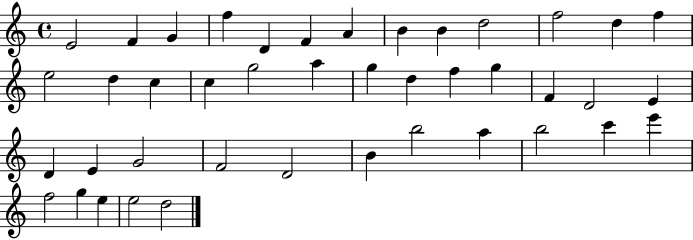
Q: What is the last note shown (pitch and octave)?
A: D5